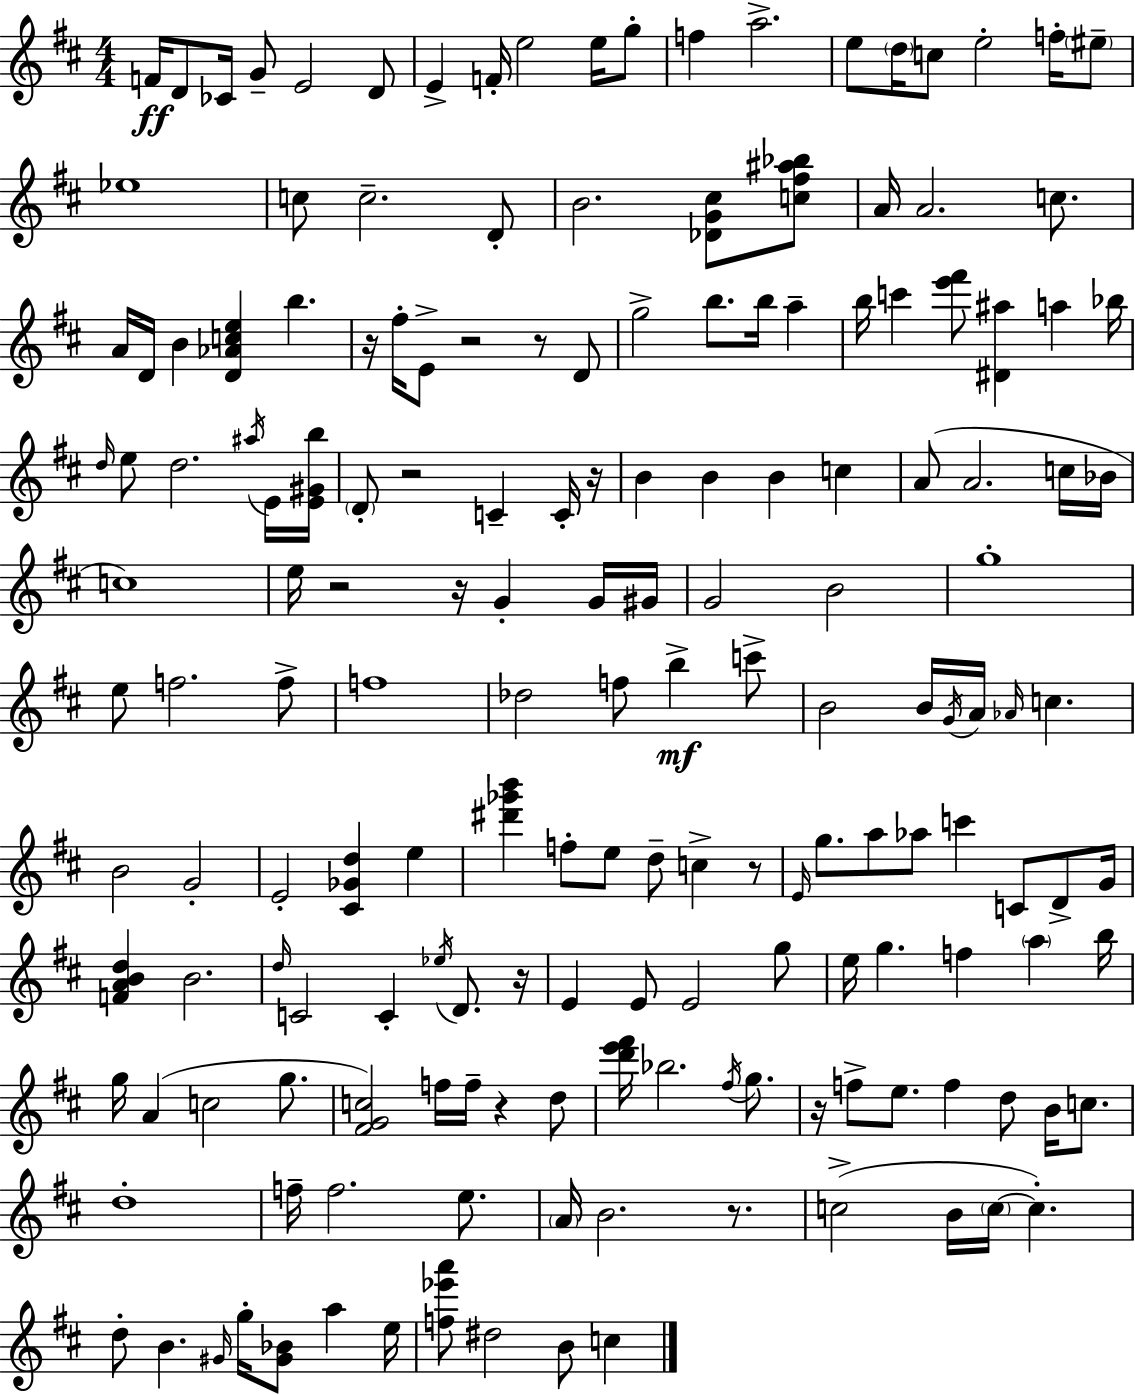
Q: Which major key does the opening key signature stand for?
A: D major